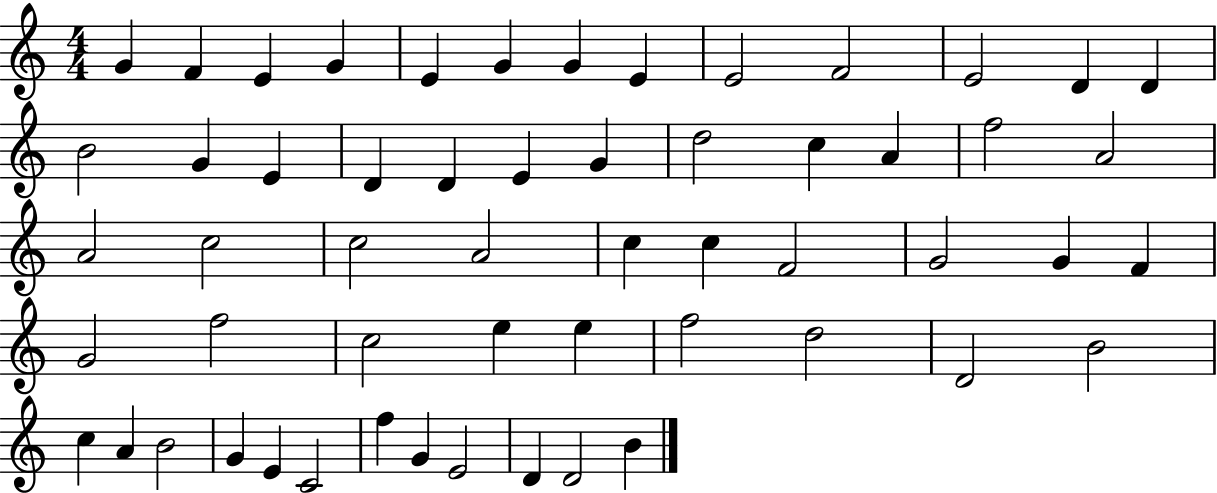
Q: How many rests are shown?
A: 0